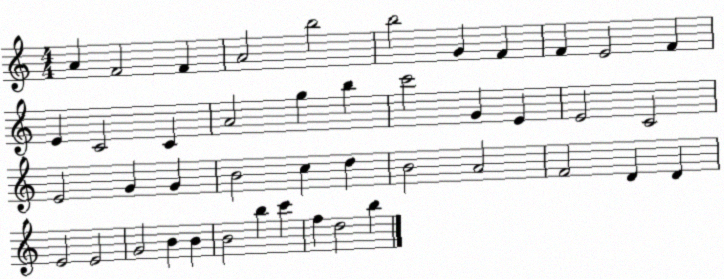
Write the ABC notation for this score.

X:1
T:
M:4/4
L:1/8
K:C
A2 F4 F2 | A4 b4 | b4 G2 F2 | F2 E4 F2 |
E2 C4 C2 | A4 g2 b2 | c'4 G2 E2 | E4 C4 |
E4 G2 G2 | B4 c2 d2 | B4 A4 | F4 D2 D2 |
E4 E4 | G4 B2 B2 | B4 b2 c'2 | f2 d4 b2 |]